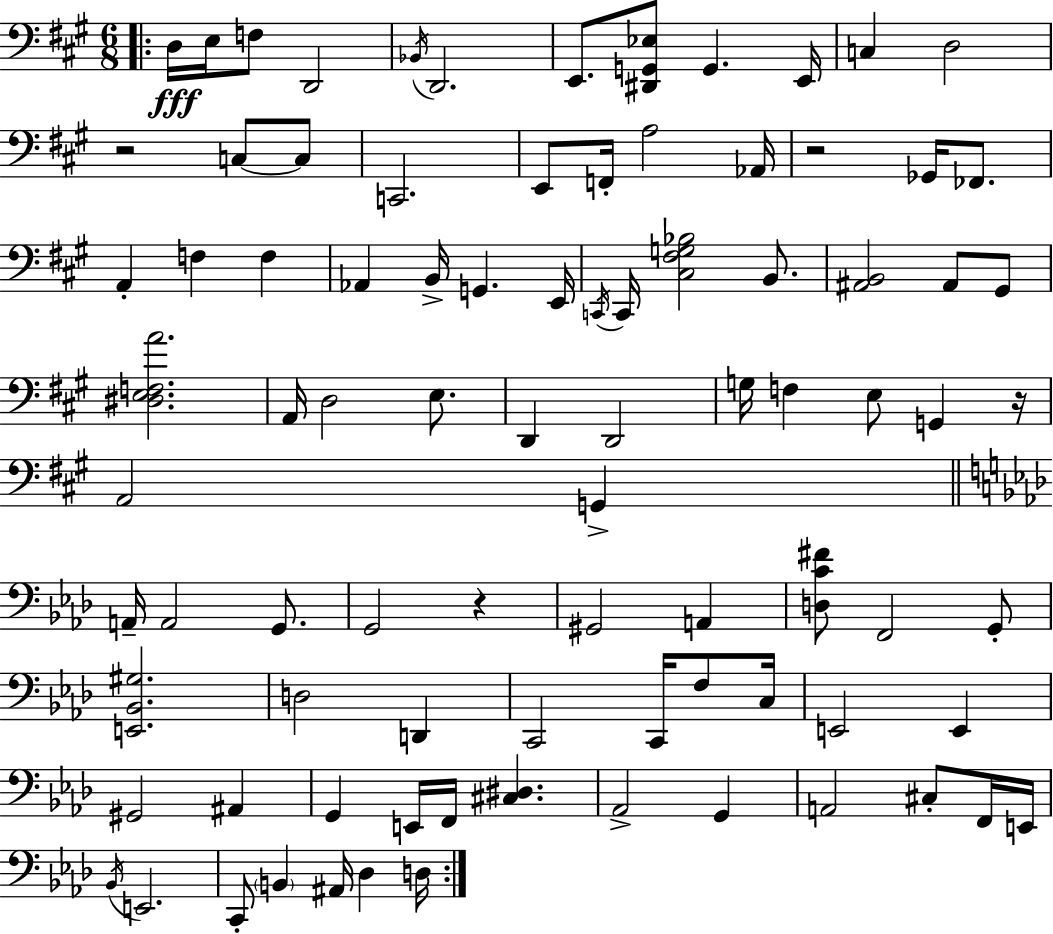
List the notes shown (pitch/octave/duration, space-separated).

D3/s E3/s F3/e D2/h {Bb2/s} D2/h. E2/e. [D#2,G2,Eb3]/e G2/q. E2/s C3/q D3/h R/h C3/e C3/e C2/h. E2/e F2/s A3/h Ab2/s R/h Gb2/s Fb2/e. A2/q F3/q F3/q Ab2/q B2/s G2/q. E2/s {C2/s} C2/s [C#3,F#3,G3,Bb3]/h B2/e. [A#2,B2]/h A#2/e G#2/e [D#3,E3,F3,A4]/h. A2/s D3/h E3/e. D2/q D2/h G3/s F3/q E3/e G2/q R/s A2/h G2/q A2/s A2/h G2/e. G2/h R/q G#2/h A2/q [D3,C4,F#4]/e F2/h G2/e [E2,Bb2,G#3]/h. D3/h D2/q C2/h C2/s F3/e C3/s E2/h E2/q G#2/h A#2/q G2/q E2/s F2/s [C#3,D#3]/q. Ab2/h G2/q A2/h C#3/e F2/s E2/s {Bb2/s} E2/h. C2/e B2/q A#2/s Db3/q D3/s